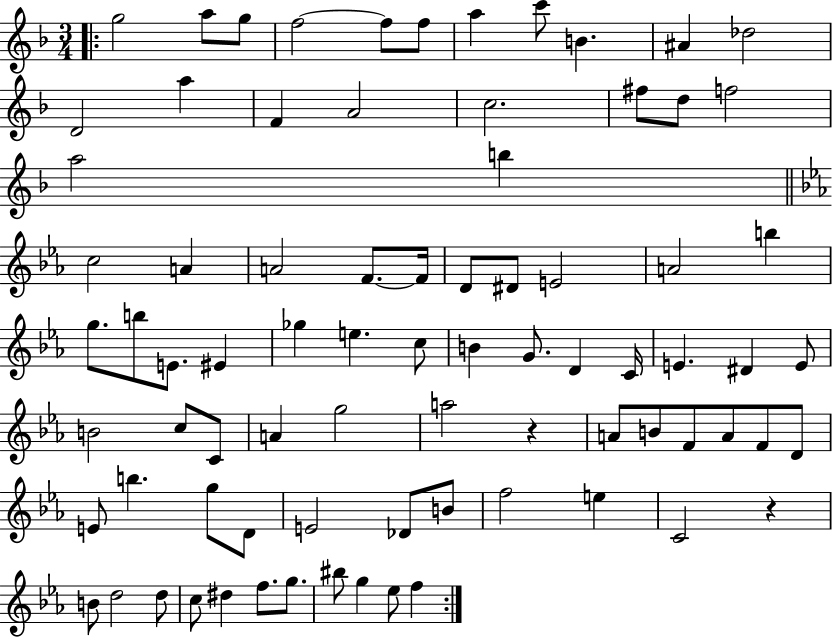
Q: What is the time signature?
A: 3/4